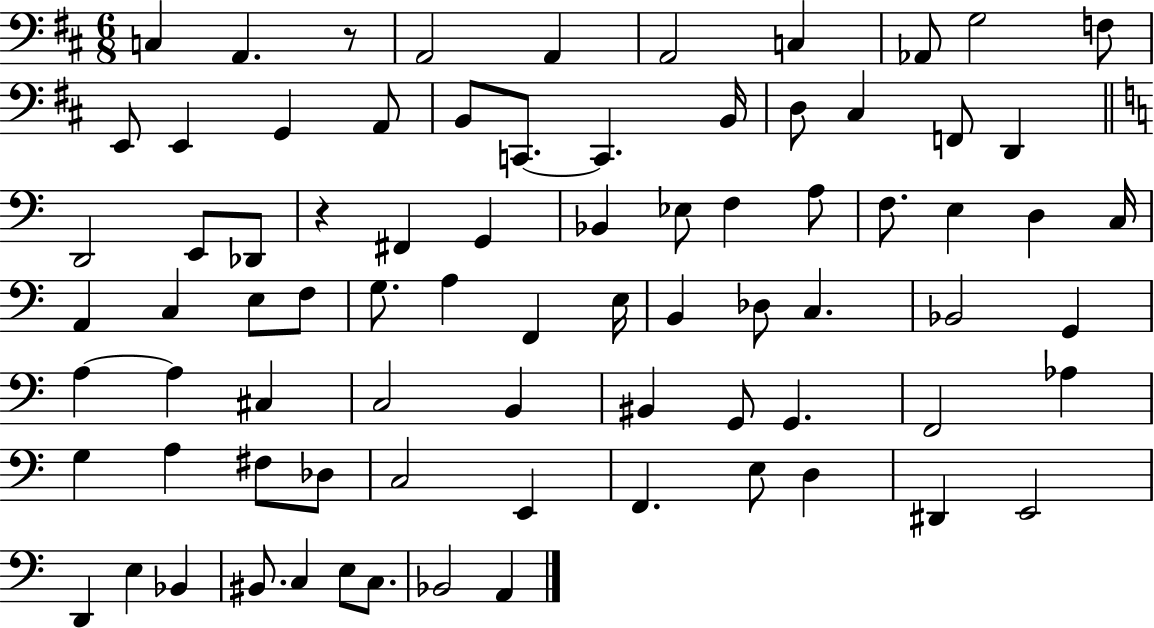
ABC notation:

X:1
T:
M:6/8
L:1/8
K:D clef=bass
=C,2 A,,3 z | A,,4 A,,2 | A,,4 =C,2 | _A,, G,4 =F, |
E,, E,,2 G,,2 A,, | B,, =C,,3/2- =C,,3 B,,/2 | D, C,2 =F,, D,,2 ||
K:C clef=bass
D,,4 E,, _D,, | z2 ^F,,2 G,,2 | _B,,2 _E, F,2 A, | F,3/2 E,2 D,2 C,/2 |
A,,2 C,2 E, F, | G,3/2 A,2 F,,2 E,/2 | B,,2 _D, C,3 | _B,,4 G,,2 |
A,2- A,2 ^C,2 | C,4 B,,2 | ^B,,2 G,, G,,3 | F,,4 _A,2 |
G,2 A,2 ^F, _D, | C,4 E,,2 | F,,3 E, D,2 | ^D,,2 E,,4 |
D,,2 E,2 _B,,2 | ^B,,3/2 C,2 E, C,3/2 | _B,,4 A,,2 |]